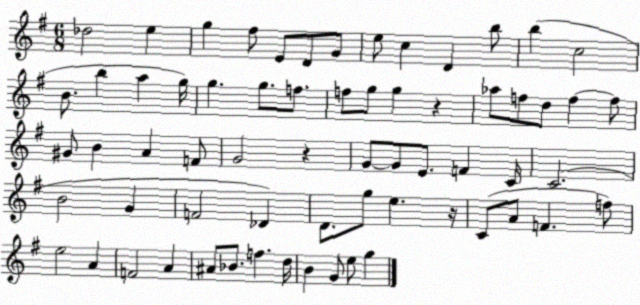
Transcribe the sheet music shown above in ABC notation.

X:1
T:
M:6/8
L:1/8
K:G
_d4 e2 | g2 f E D G | e c2 D2 b | (b2 c4 |
B3/2 b2 a2 g/2) | g3 g3/2 =f3/2 | =f g g2 z2 | _a =f d =f2- =f |
^G B2 A2 =F | G4 z2 | G- G E3/2 =F2 C/2 | (C6 |
B4 G2 | =F4 _D2) | D3/2 g e3 z/2 | (C A =F3 =f) |
e4 A2 | =F4 A2 | ^A _B3/2 =f3 d/2 | B2 G e g2 |]